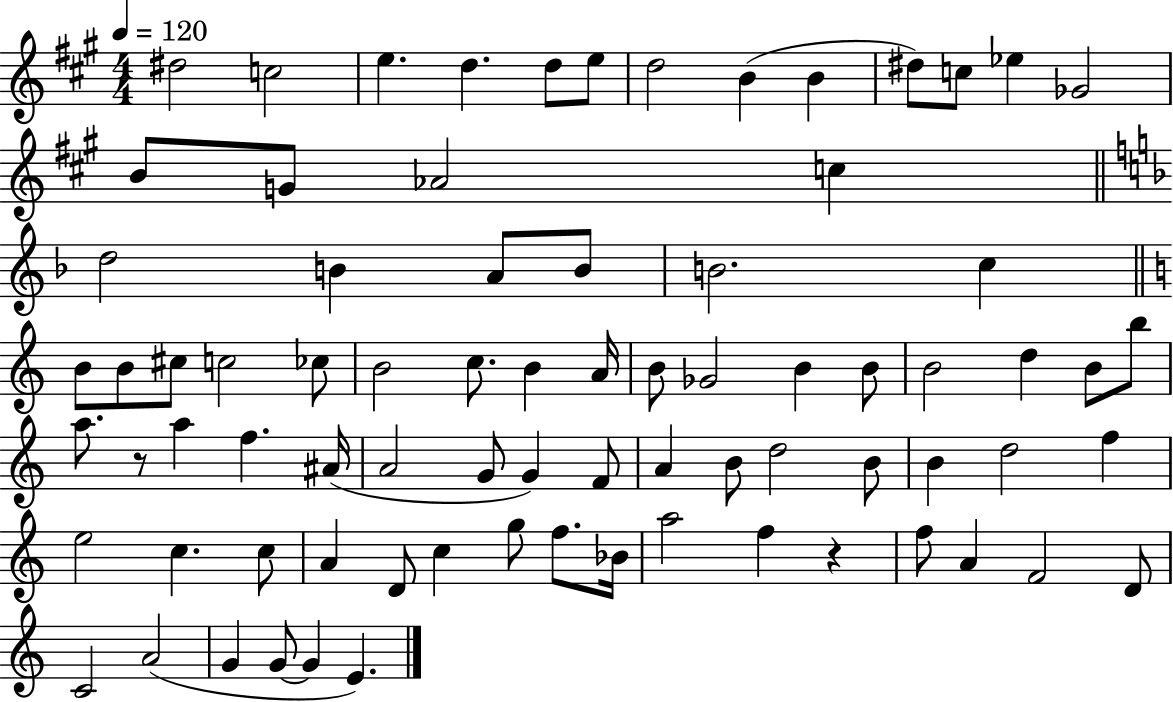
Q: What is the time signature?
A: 4/4